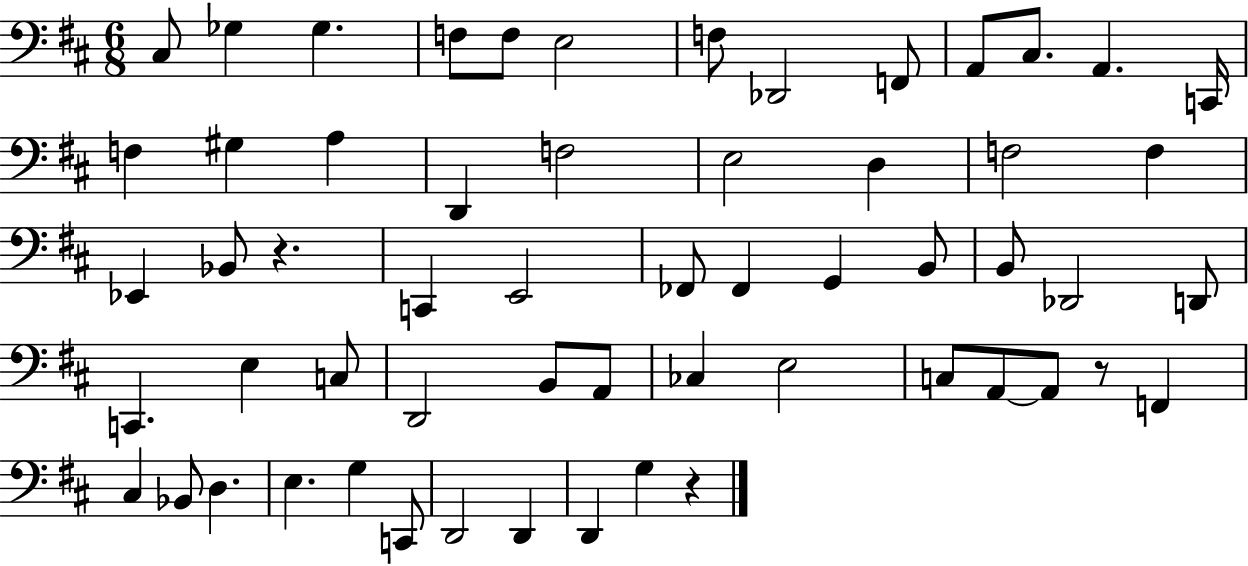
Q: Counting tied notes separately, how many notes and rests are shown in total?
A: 58